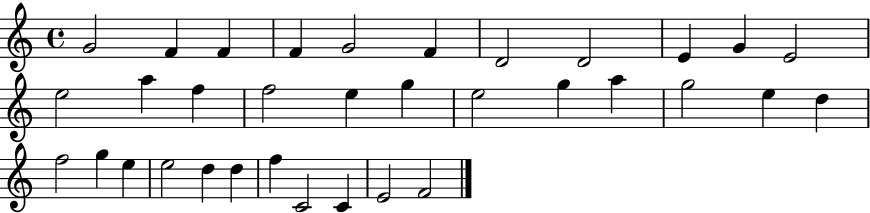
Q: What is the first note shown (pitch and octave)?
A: G4